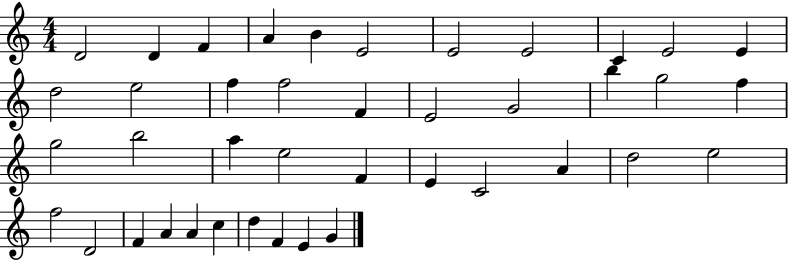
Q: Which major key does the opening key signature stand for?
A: C major